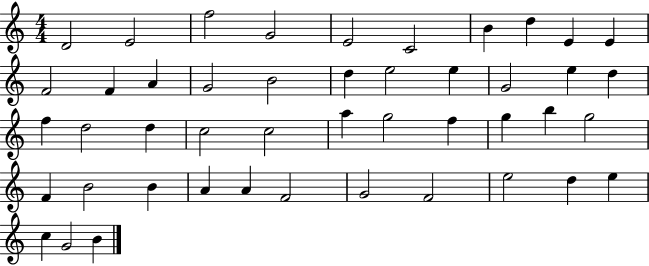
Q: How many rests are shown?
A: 0